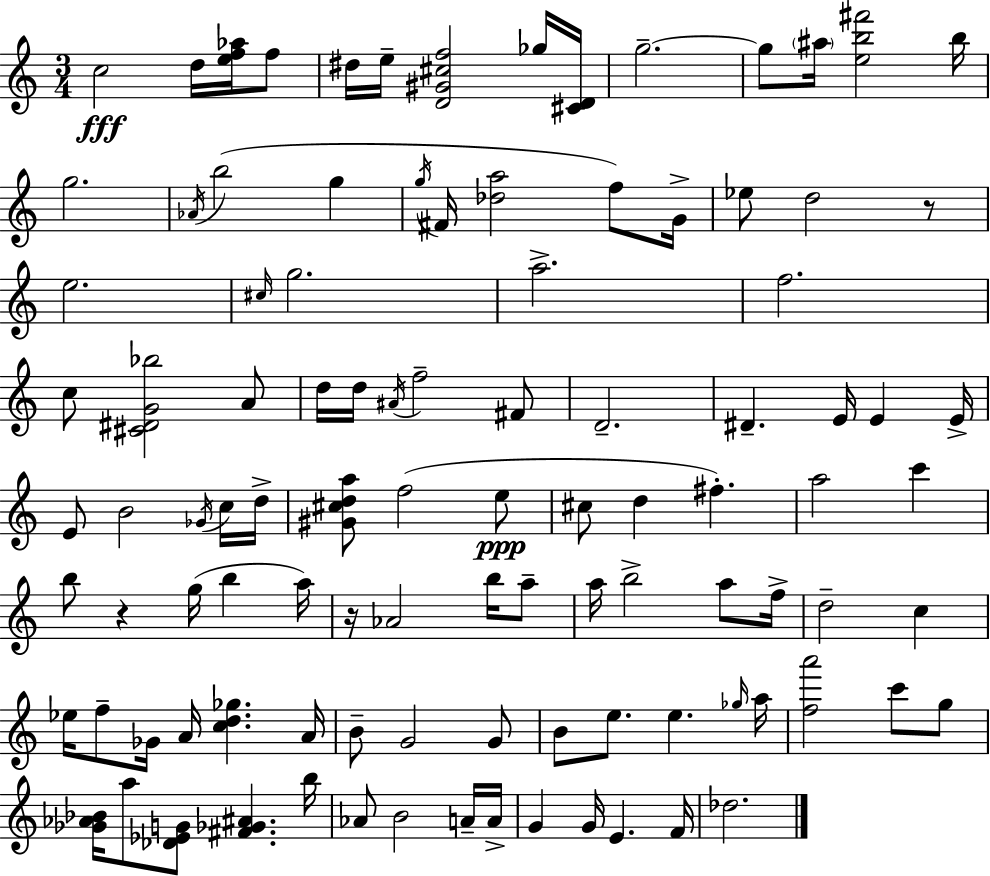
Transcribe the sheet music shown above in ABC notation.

X:1
T:
M:3/4
L:1/8
K:Am
!fff!c4 d/2 [ef_a]/2 f | ^d/2 !tenuto!e/2 [=D^G^cf]4 _g/2 [^C=D]/2 | !tenuto!g6- | g ^a/2 [eb^f']4 b/2 |
g6 | {/_A/2} (b4 g2 | {/g/2} ^F/2 [_da]4 =f) !accent!G/2 | _e d4 z |
e6 | {^c/2} g6 | !accent!a6 | f6 |
c [^C^DG_b]4 A | d/2 d/2 {/^A/2} !tenuto!f4 ^F | !tenuto!D6 | !tenuto!^D3 E/2 E2 !accent!E/2 |
E B4 {/_G/2} c/2 !accent!d/2 | [^G^cda] (f4 !ppp!e | ^c d2 .^f3) | a4 c'2 |
b z2 (g/2 b2 a/2) | z/2 _A4 b/2 !tenuto!=a | a/2 !accent!b4 a !accent!f/2 | !tenuto!d4 c2 |
_e/2 !tenuto!f _G/2 A/2 [cd_g]3 A/2 | !tenuto!B G4 G | B e3/2 e3 {_g/2} a/2 | [fa']4 c' g |
[_G_A_B]/2 =a [_D_E=G] [^F_G^A]3 =b/2 | _A B4 !tenuto!=A/2 !accent!=A/2 | G2 G/2 E3 F/2 | _d6 |]